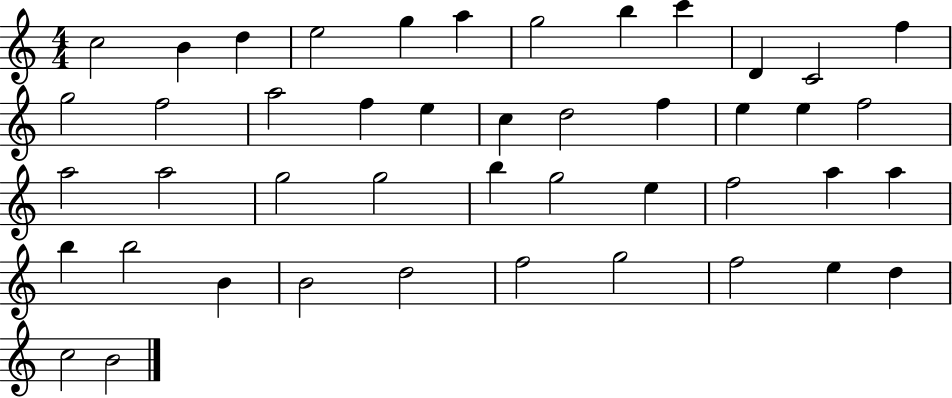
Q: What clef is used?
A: treble